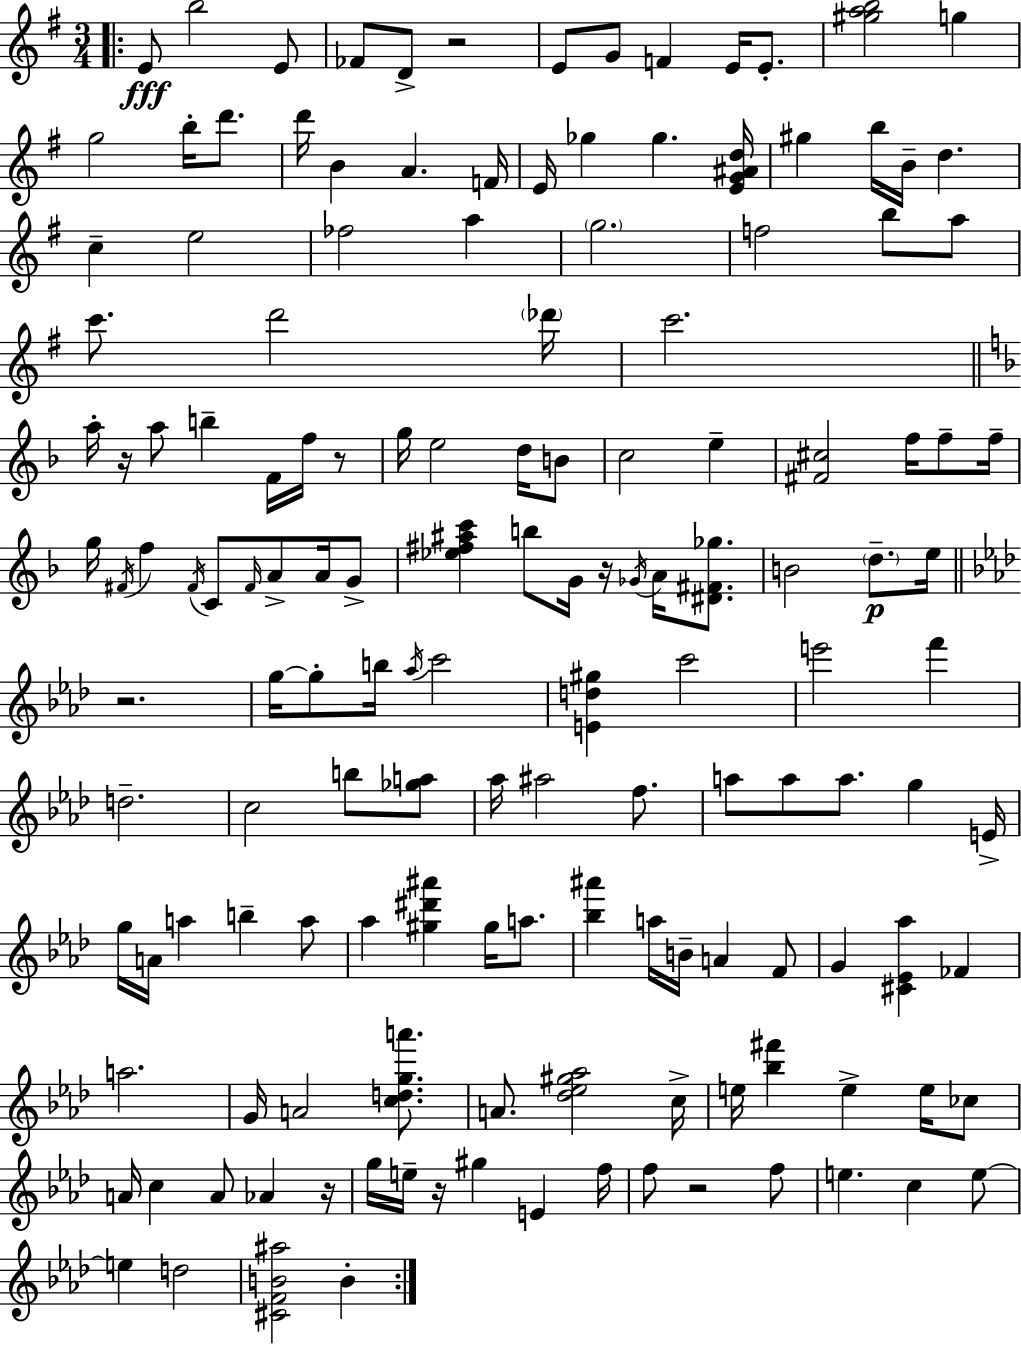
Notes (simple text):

E4/e B5/h E4/e Fb4/e D4/e R/h E4/e G4/e F4/q E4/s E4/e. [G#5,A5,B5]/h G5/q G5/h B5/s D6/e. D6/s B4/q A4/q. F4/s E4/s Gb5/q Gb5/q. [E4,G4,A#4,D5]/s G#5/q B5/s B4/s D5/q. C5/q E5/h Fb5/h A5/q G5/h. F5/h B5/e A5/e C6/e. D6/h Db6/s C6/h. A5/s R/s A5/e B5/q F4/s F5/s R/e G5/s E5/h D5/s B4/e C5/h E5/q [F#4,C#5]/h F5/s F5/e F5/s G5/s {F#4/s} F5/q {F#4/s} C4/e {F#4/s} A4/e A4/s G4/e [Eb5,F#5,A#5,C6]/q B5/e G4/s R/s {Gb4/s} A4/s [D#4,F#4,Gb5]/e. B4/h D5/e. E5/s R/h. G5/s G5/e B5/s {Ab5/s} C6/h [E4,D5,G#5]/q C6/h E6/h F6/q D5/h. C5/h B5/e [Gb5,A5]/e Ab5/s A#5/h F5/e. A5/e A5/e A5/e. G5/q E4/s G5/s A4/s A5/q B5/q A5/e Ab5/q [G#5,D#6,A#6]/q G#5/s A5/e. [Bb5,A#6]/q A5/s B4/s A4/q F4/e G4/q [C#4,Eb4,Ab5]/q Fb4/q A5/h. G4/s A4/h [C5,D5,G5,A6]/e. A4/e. [Db5,Eb5,G#5,Ab5]/h C5/s E5/s [Bb5,F#6]/q E5/q E5/s Cb5/e A4/s C5/q A4/e Ab4/q R/s G5/s E5/s R/s G#5/q E4/q F5/s F5/e R/h F5/e E5/q. C5/q E5/e E5/q D5/h [C#4,F4,B4,A#5]/h B4/q